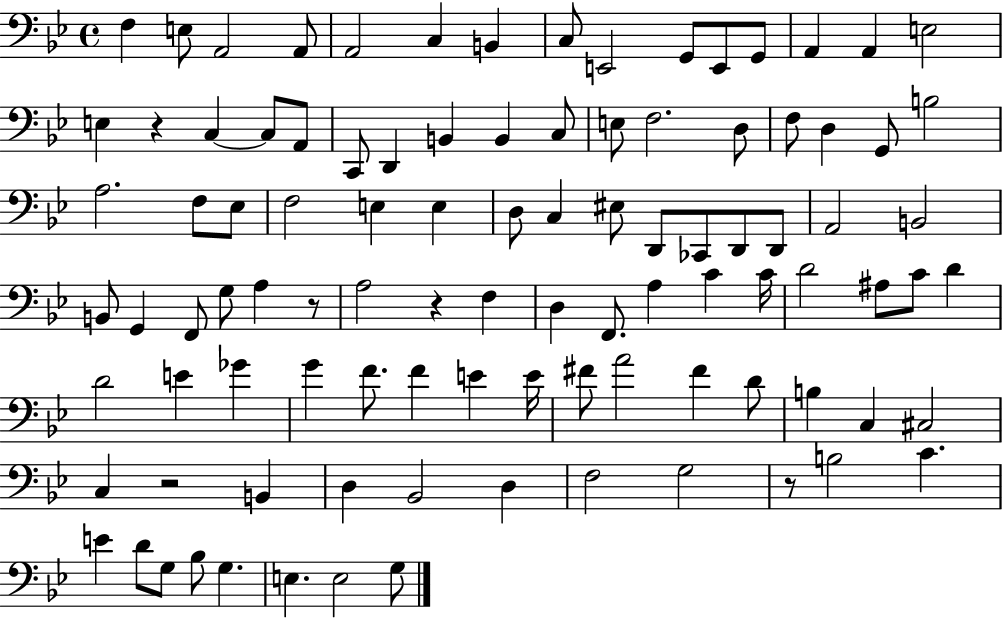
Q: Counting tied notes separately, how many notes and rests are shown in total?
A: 99